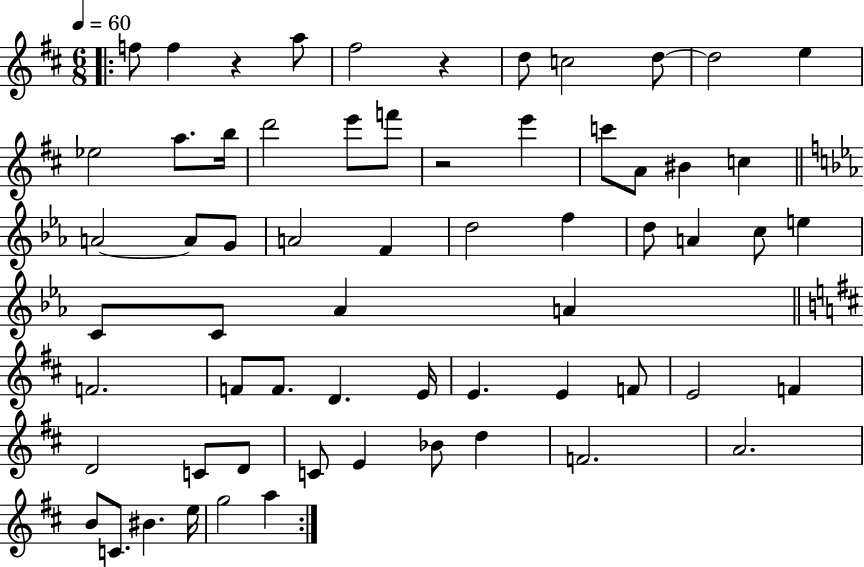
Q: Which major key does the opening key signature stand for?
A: D major